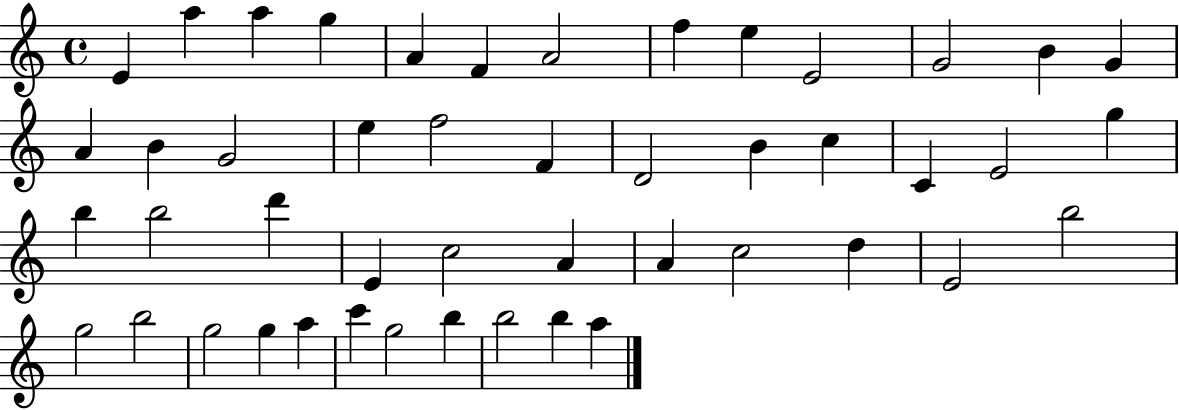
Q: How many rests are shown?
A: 0